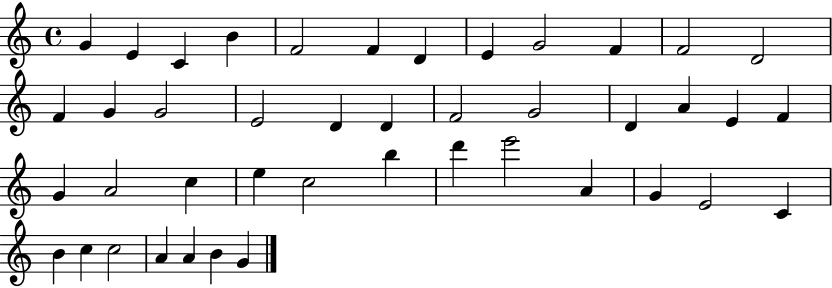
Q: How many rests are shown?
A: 0